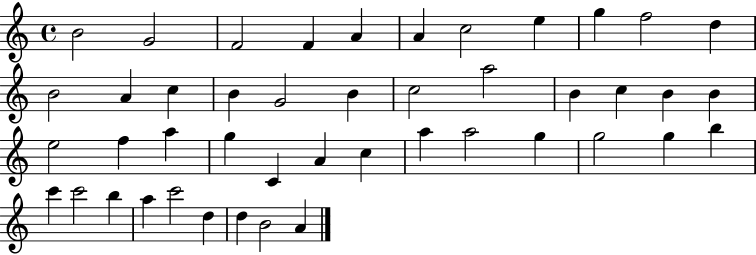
{
  \clef treble
  \time 4/4
  \defaultTimeSignature
  \key c \major
  b'2 g'2 | f'2 f'4 a'4 | a'4 c''2 e''4 | g''4 f''2 d''4 | \break b'2 a'4 c''4 | b'4 g'2 b'4 | c''2 a''2 | b'4 c''4 b'4 b'4 | \break e''2 f''4 a''4 | g''4 c'4 a'4 c''4 | a''4 a''2 g''4 | g''2 g''4 b''4 | \break c'''4 c'''2 b''4 | a''4 c'''2 d''4 | d''4 b'2 a'4 | \bar "|."
}